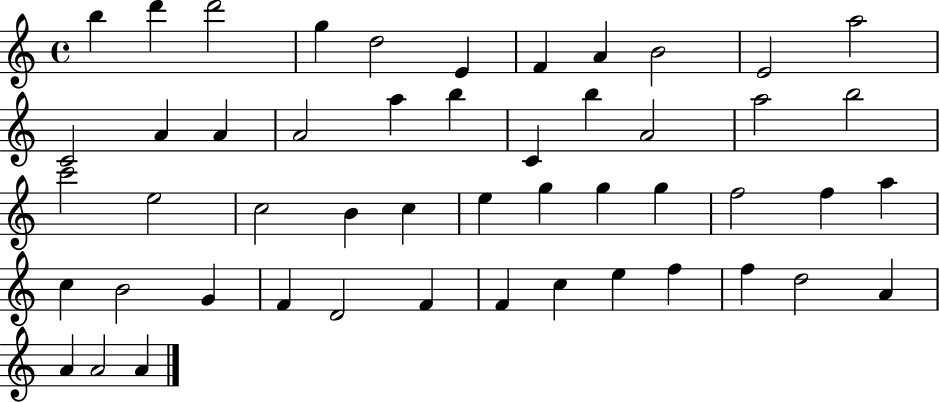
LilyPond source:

{
  \clef treble
  \time 4/4
  \defaultTimeSignature
  \key c \major
  b''4 d'''4 d'''2 | g''4 d''2 e'4 | f'4 a'4 b'2 | e'2 a''2 | \break c'2 a'4 a'4 | a'2 a''4 b''4 | c'4 b''4 a'2 | a''2 b''2 | \break c'''2 e''2 | c''2 b'4 c''4 | e''4 g''4 g''4 g''4 | f''2 f''4 a''4 | \break c''4 b'2 g'4 | f'4 d'2 f'4 | f'4 c''4 e''4 f''4 | f''4 d''2 a'4 | \break a'4 a'2 a'4 | \bar "|."
}